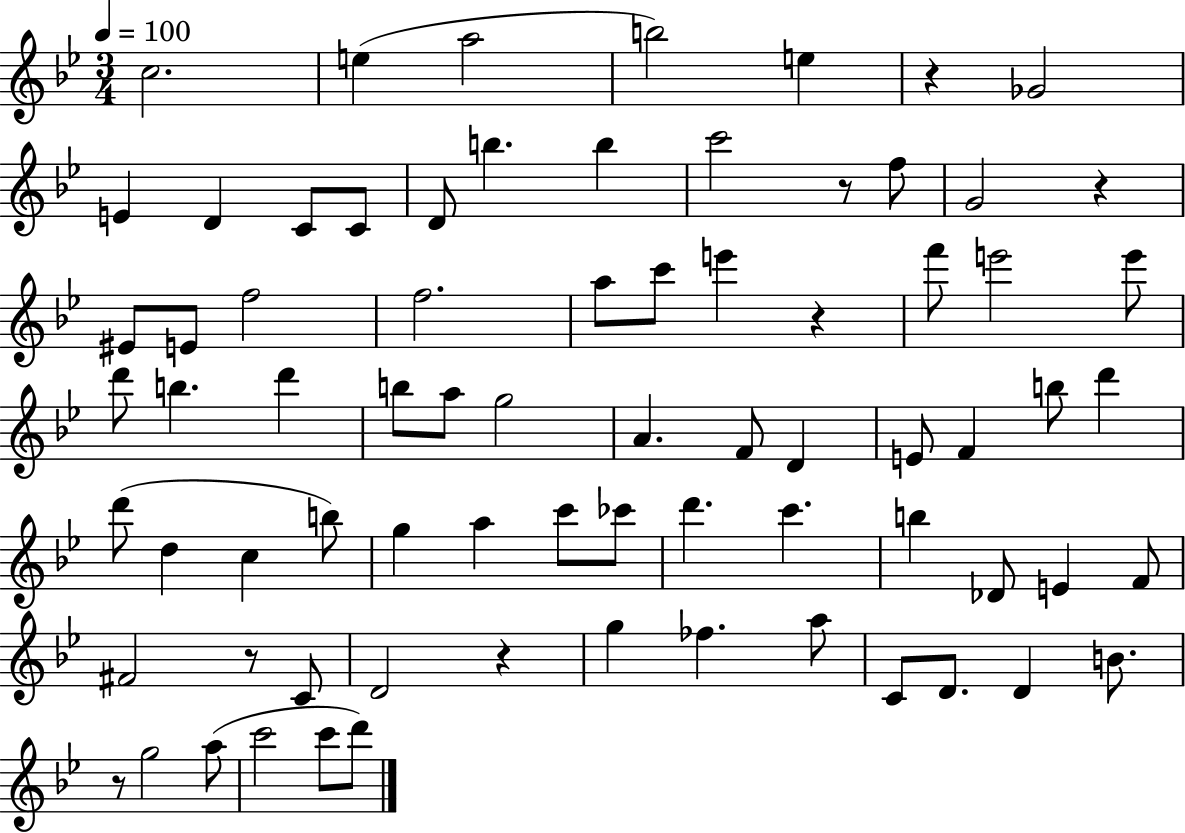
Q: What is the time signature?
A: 3/4